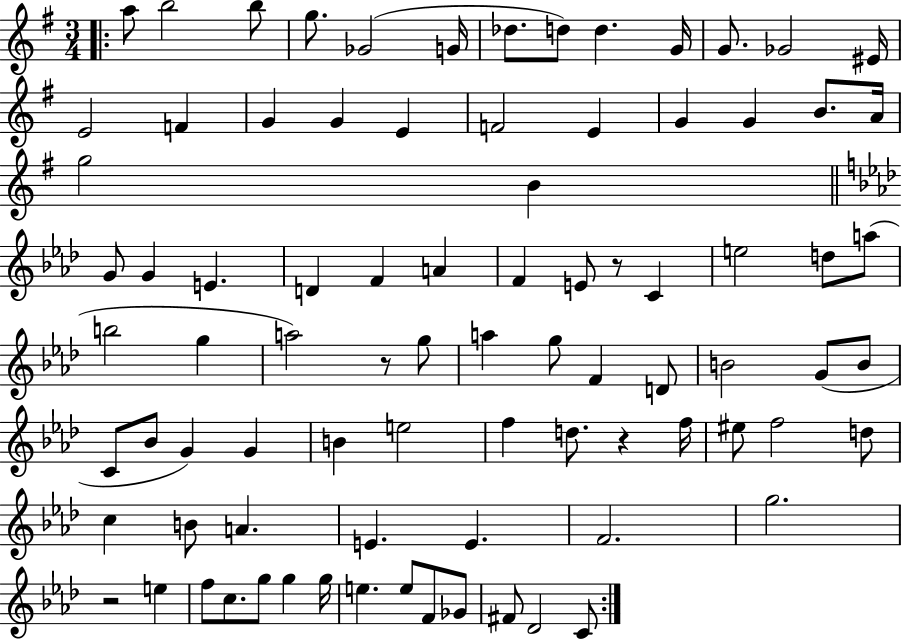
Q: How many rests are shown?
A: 4